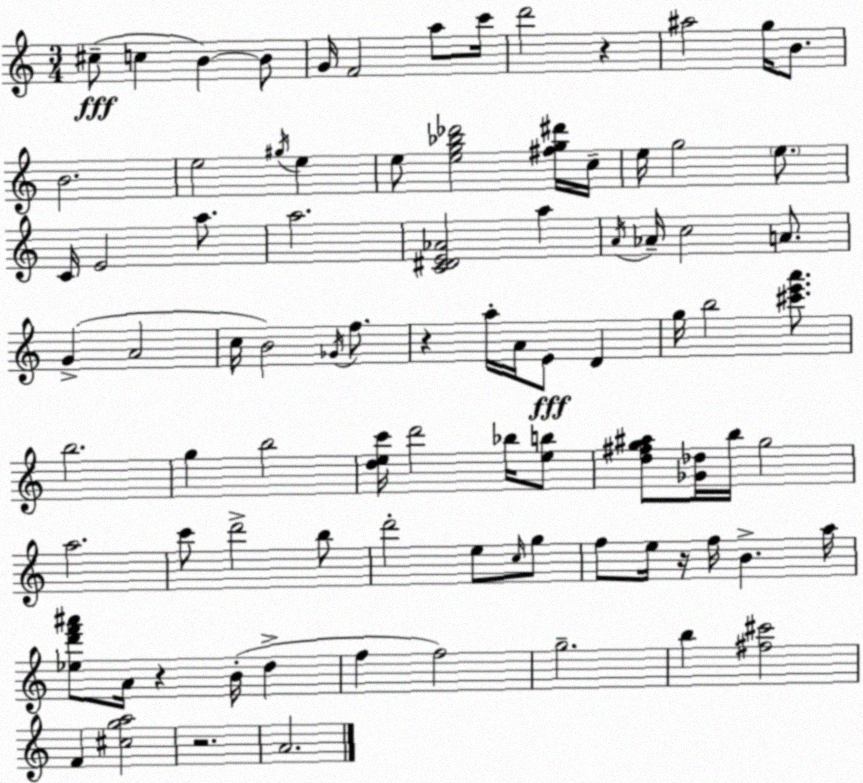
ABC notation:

X:1
T:
M:3/4
L:1/8
K:C
(!fff!!tenuto!^c =c2 B2-) B | G/2 F4 a c'/2 | d'4 z2 | ^a4 g/2 B3/2 |
B6 | e4 {/^g/2} e2 | e [eg_b_d']4 [^fg^d']/2 !tenuto!c/2 | e/2 g4 e3/2 |
C/2 E4 a3/2 | a6 | [C^DE_A]4 =a2 | {/A/2} !tenuto!_A/2 c4 =A3/2 |
(!accent!G2 A4 | c/2 B4) {/_G/2} f3/2 | z2 .a/2 A/2 !fff!E D2 | g/2 b4 [^c'e'a']3/2 |
b6 | g2 b4 | [dec']/2 d'4 _b/2 [e=b] | [d^fg^a] [_G_d]/2 b/2 =g4 |
a6 | c' !accent!d'4 b | .d'4 e {c/2} g | f e/2 z/2 f/2 !accent!B3 a/2 |
[_ed'f'^a'] =A/2 z2 (.B/2 !accent!d2 | f2 f4) | !tenuto!g6 | b2 [^f^c']4 |
F2 [^cga]4 | z6 | A6 |]